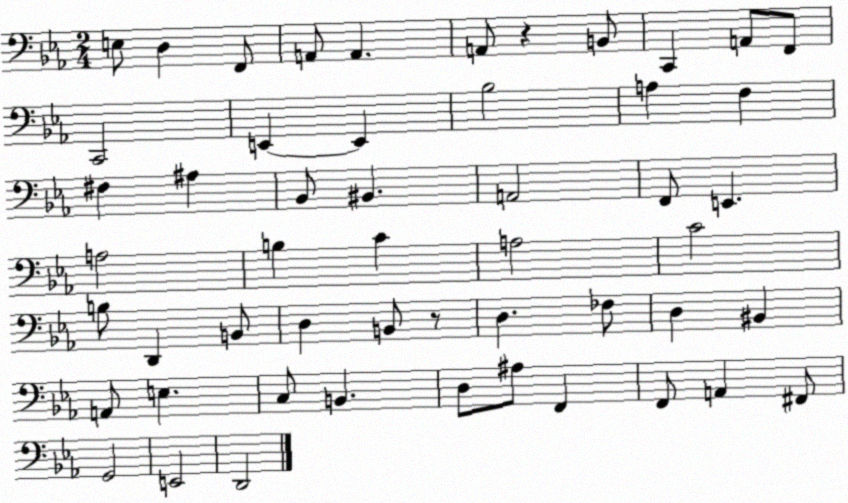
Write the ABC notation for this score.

X:1
T:
M:2/4
L:1/8
K:Eb clef=bass
=E, D,2 F,, | =A,, =A,,3 | =A,, z2 =B,, | C,,2 =A,, F,, |
C,,4 | =E,,2- =E,,2 | B,4 | =A,2 F,2 |
^F,2 ^A,2 | B,, ^B,,3 | =A,,4 | F,, =E,,3 |
=A,4 | =B,2 C2 | =A,4 | C4 |
=B, D,,2 =B,, | D,2 =B,, z | D,3 _F, | D,2 ^B,,2 |
=A,, =E,3 | C, =B,,3 | D, ^A, F,,2 | F,, =A,,2 ^F,, |
G,,4 | =E,,4 | D,,4 |]